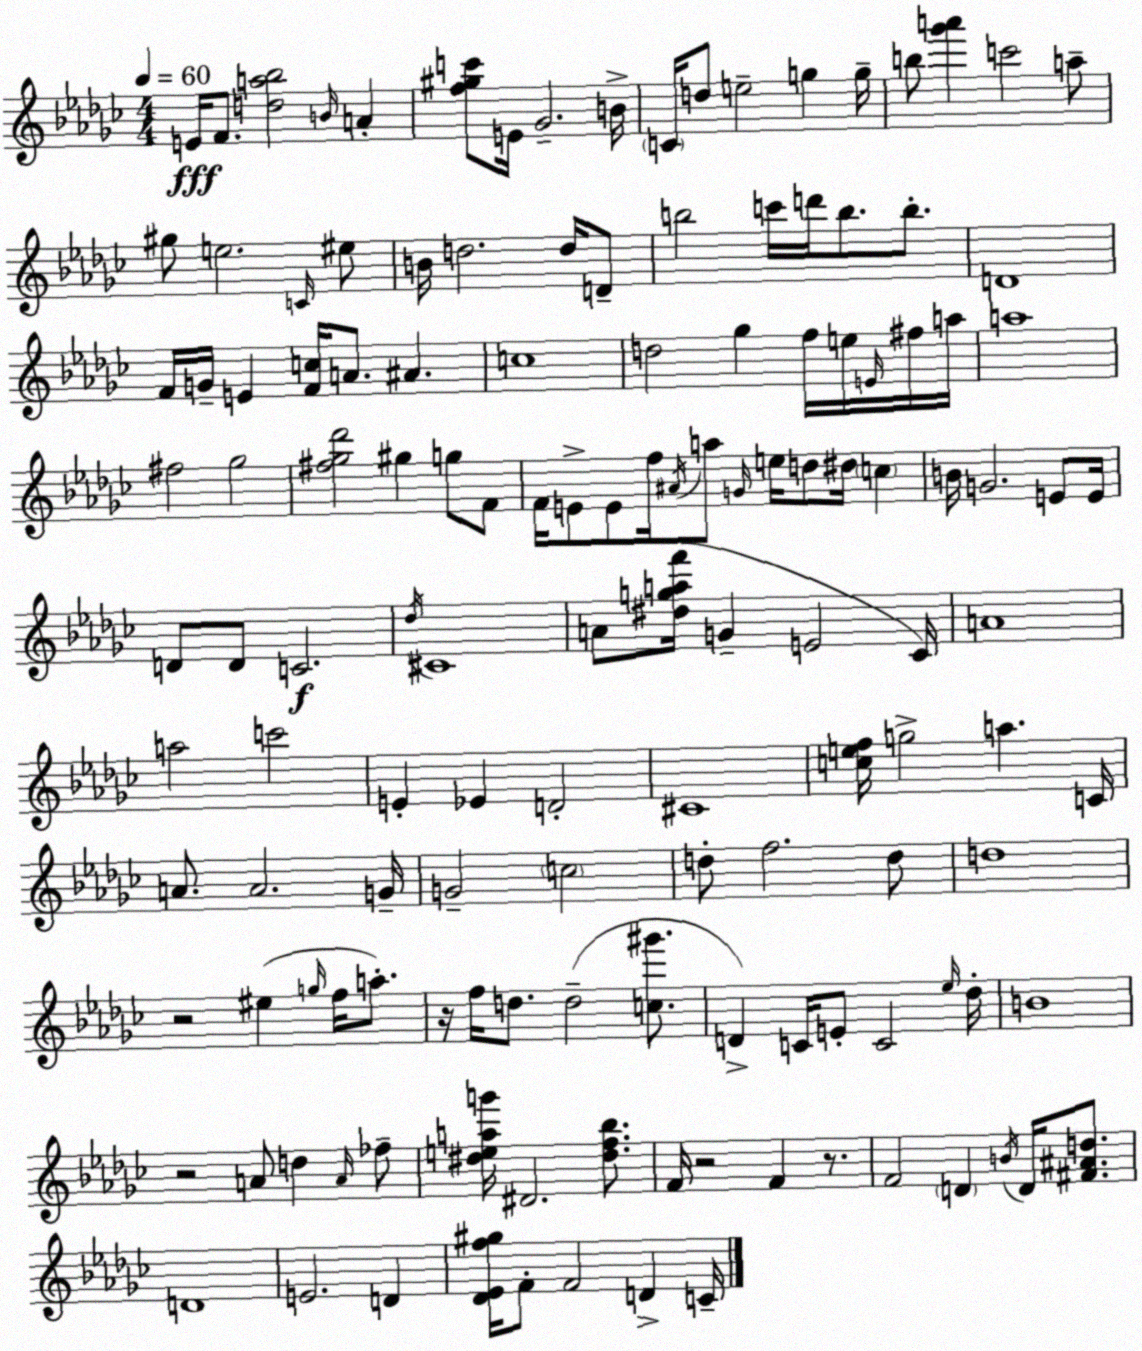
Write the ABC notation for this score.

X:1
T:
M:4/4
L:1/8
Q:1/4=60
K:Ebm
!fff!=E/2 F3/2 [=d=ab]4 {=B/2} .=A2 | [f^g=c'] =E/2 !tenuto!_G6 !accent!=B/2 | =C/2 =d !tenuto!=e4 =g2 !tenuto!=g/2 | =b [g'=a']2 =c'4 !tenuto!=a |
^g =e6 {=C/2} ^e | =B/2 =d6 =d/2 !tenuto!=D | =b4 =c'/2 =d'/2 =b3/2 .=b3/2 | =D8 |
F/2 !tenuto!=G/2 =E2 [F=c]/2 =A3/2 ^A3 | =c8 | =d4 g2 f/2 =e/2 {=E/2} ^f/2 =a/2 | =a8 |
^f4 g4 | [^fgd']4 ^g2 =g =F | F/2 !accent!=E =E f/2 {/^A/2} =a {=G/2} =e/2 =d ^d/2 =c2 | =B/2 =G6 =E =E/2 |
=D =D !f!=C6 | {/d/2} ^C8 | =A ([^d=g=af']/2 !tenuto!=G2 =E4 C/2) | =A8 |
=a4 =c'4 | .=E2 _E2 .=D4 | ^C8 | [=c=ef]/2 !accent!=g4 =a3 =C/2 |
=A3/2 =A6 !tenuto!=G/2 | !tenuto!=G4 =c4 | .=d f6 =d | =d8 |
z4 (^e2 {=g/2} f/2 .=a3/2) | z/2 f/2 =d3/2 (!tenuto!=d4 [=c^g']3/2 | !accent!=D2) =C/2 .=E =C4 {_e/2} ._d/2 | =B8 |
z4 =A =d2 {=A/2} !tenuto!_f | [^d=e=a=g']/2 ^D6 [^dfb]3/2 | F/2 z4 F2 z3/2 | F4 =D2 {/=B/2} =D/2 [^F^A=d]3/2 |
=D8 | =E6 =D2 | [DEf^g]/2 .F F4 !accent!=D2 !tenuto!=C/2 |]